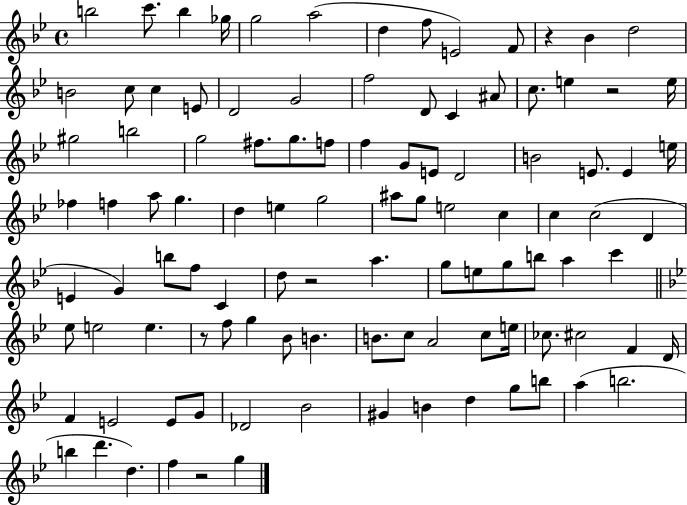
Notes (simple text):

B5/h C6/e. B5/q Gb5/s G5/h A5/h D5/q F5/e E4/h F4/e R/q Bb4/q D5/h B4/h C5/e C5/q E4/e D4/h G4/h F5/h D4/e C4/q A#4/e C5/e. E5/q R/h E5/s G#5/h B5/h G5/h F#5/e. G5/e. F5/e F5/q G4/e E4/e D4/h B4/h E4/e. E4/q E5/s Fb5/q F5/q A5/e G5/q. D5/q E5/q G5/h A#5/e G5/e E5/h C5/q C5/q C5/h D4/q E4/q G4/q B5/e F5/e C4/q D5/e R/h A5/q. G5/e E5/e G5/e B5/e A5/q C6/q Eb5/e E5/h E5/q. R/e F5/e G5/q Bb4/e B4/q. B4/e. C5/e A4/h C5/e E5/s Cb5/e. C#5/h F4/q D4/s F4/q E4/h E4/e G4/e Db4/h Bb4/h G#4/q B4/q D5/q G5/e B5/e A5/q B5/h. B5/q D6/q. D5/q. F5/q R/h G5/q